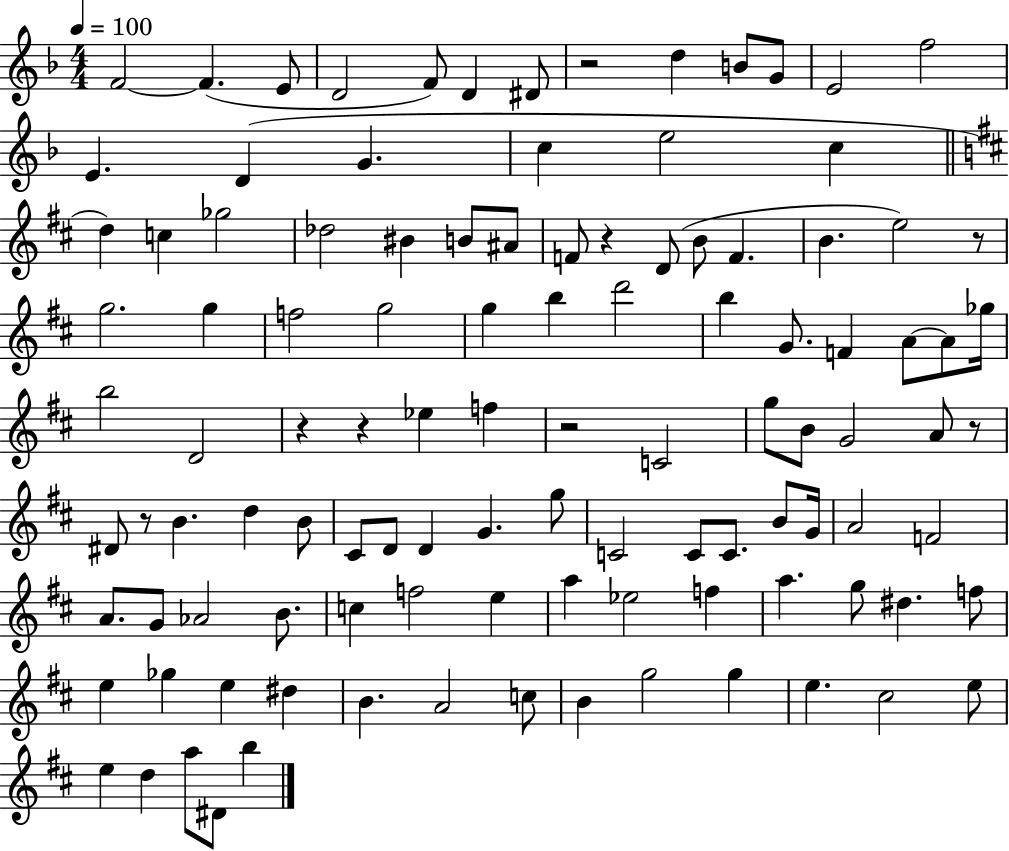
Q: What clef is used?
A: treble